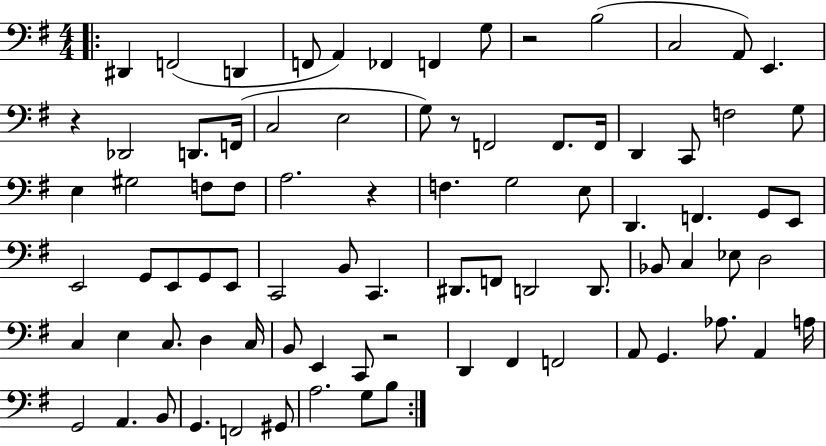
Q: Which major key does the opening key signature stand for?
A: G major